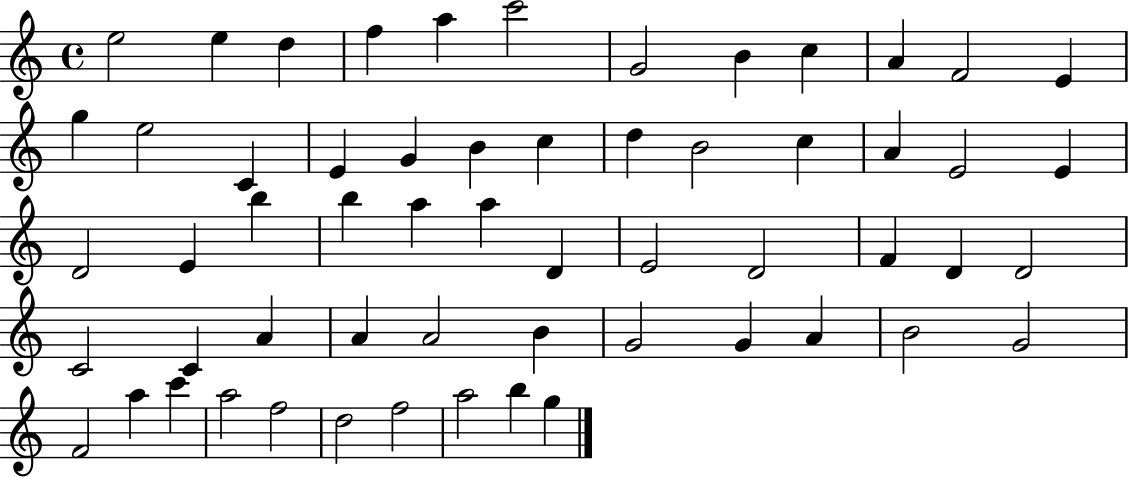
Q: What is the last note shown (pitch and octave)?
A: G5